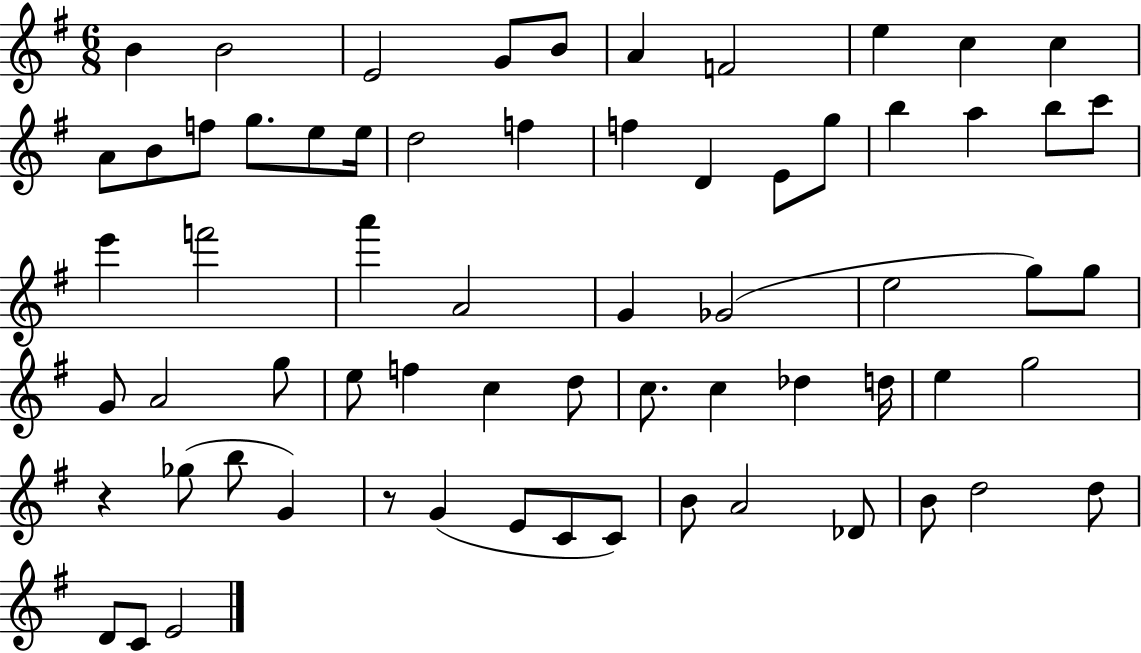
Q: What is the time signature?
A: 6/8